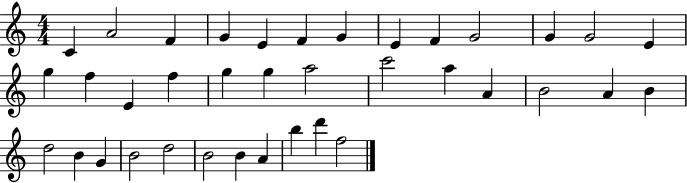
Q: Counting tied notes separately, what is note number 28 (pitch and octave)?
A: B4